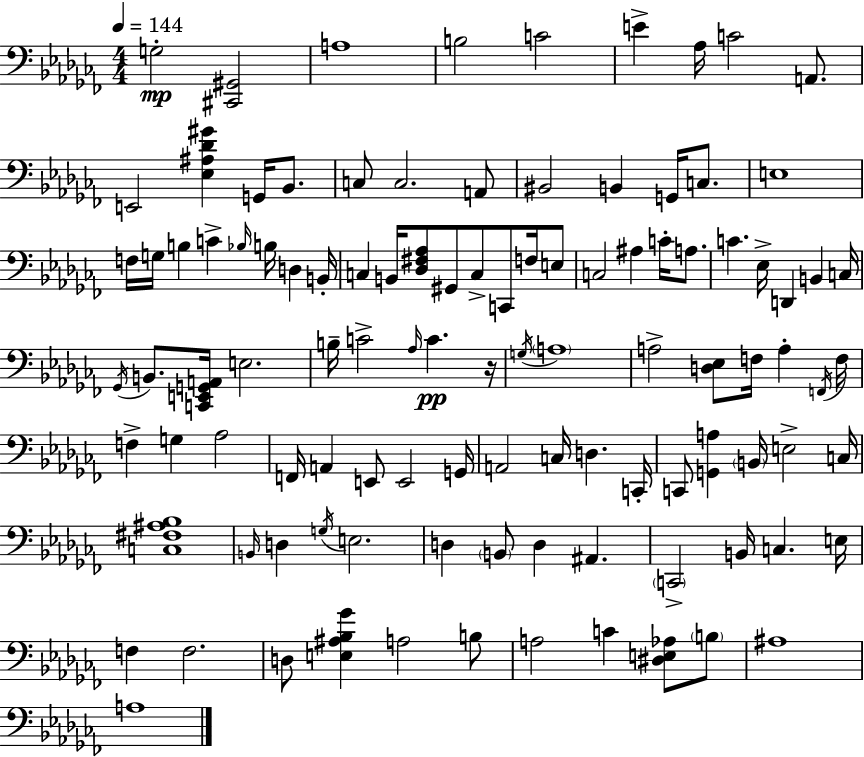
G3/h [C#2,G#2]/h A3/w B3/h C4/h E4/q Ab3/s C4/h A2/e. E2/h [Eb3,A#3,Db4,G#4]/q G2/s Bb2/e. C3/e C3/h. A2/e B#2/h B2/q G2/s C3/e. E3/w F3/s G3/s B3/q C4/q {Bb3/s} B3/s D3/q B2/s C3/q B2/s [Db3,F#3,Ab3]/e G#2/e C3/e C2/e F3/s E3/e C3/h A#3/q C4/s A3/e. C4/q. Eb3/s D2/q B2/q C3/s {Gb2/s} B2/e. [C2,E2,G2,A2]/s E3/h. B3/s C4/h {Ab3/s} C4/q. R/s {G3/s} A3/w A3/h [D3,Eb3]/e F3/s A3/q {F2/s} F3/s F3/q G3/q Ab3/h F2/s A2/q E2/e E2/h G2/s A2/h C3/s D3/q. C2/s C2/e [G2,A3]/q B2/s E3/h C3/s [C3,F#3,A#3,Bb3]/w {B2/s} D3/q {G3/s} E3/h. D3/q B2/e D3/q A#2/q. C2/h B2/s C3/q. E3/s F3/q F3/h. D3/e [E3,A#3,Bb3,Gb4]/q A3/h B3/e A3/h C4/q [D#3,E3,Ab3]/e B3/e A#3/w A3/w